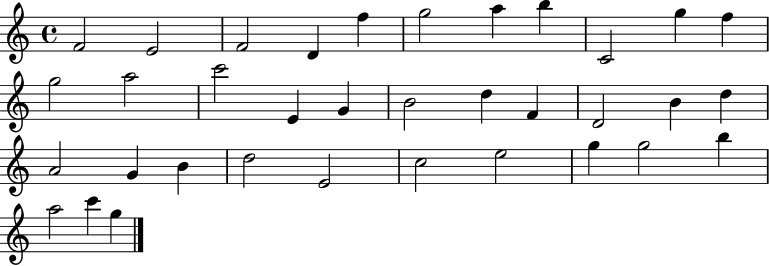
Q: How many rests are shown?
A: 0